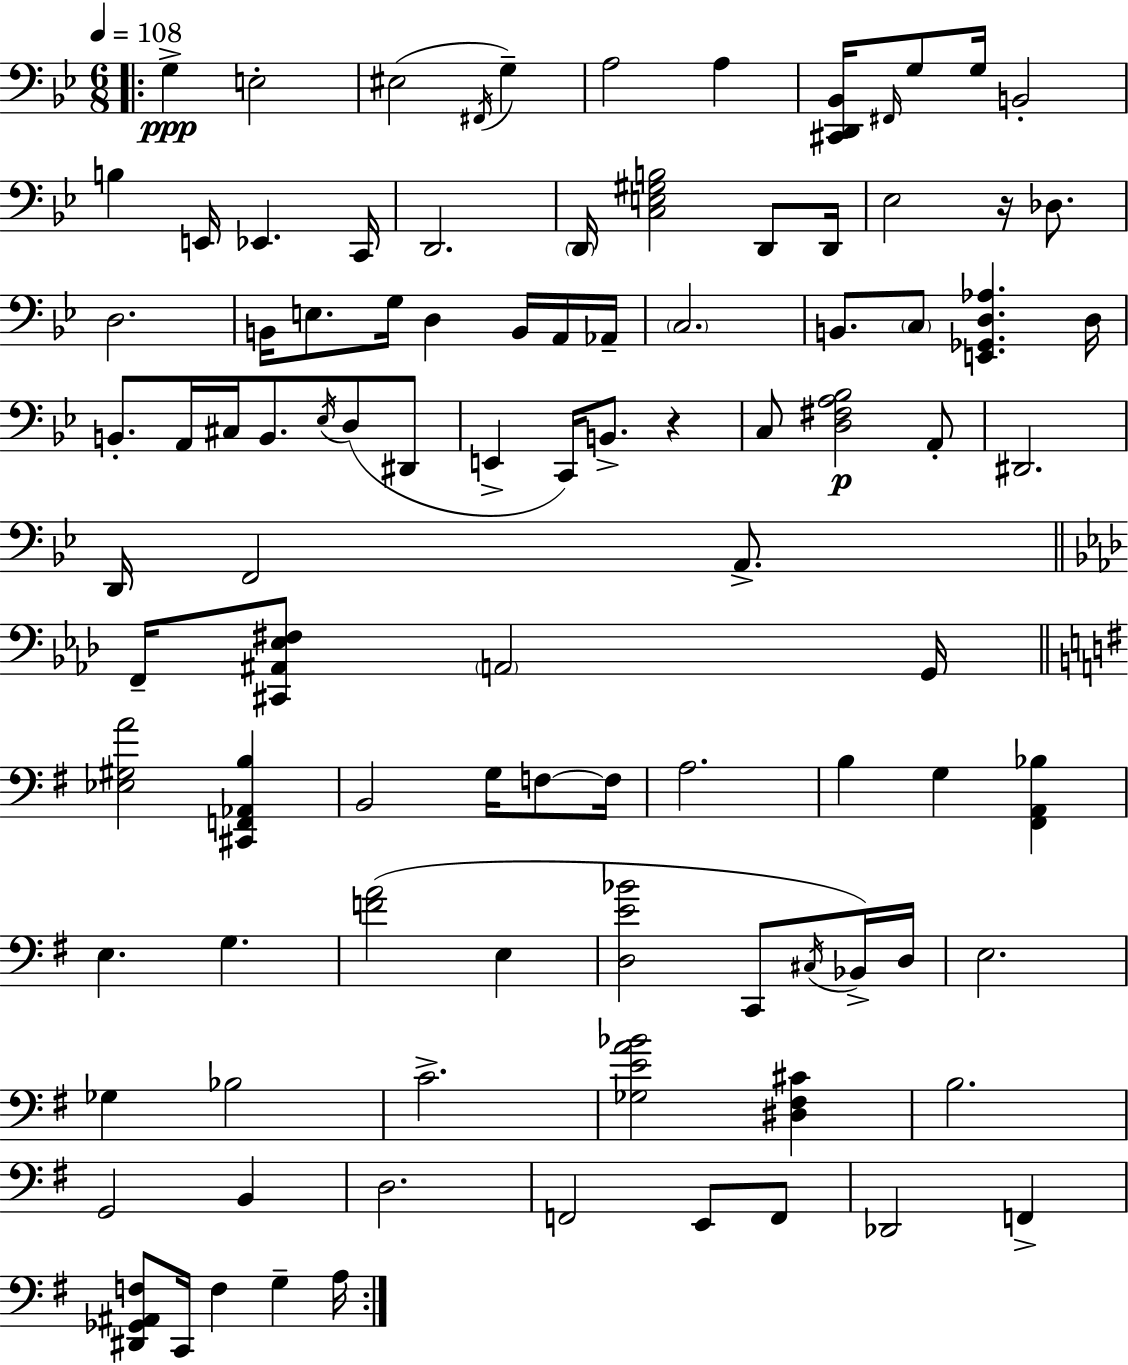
{
  \clef bass
  \numericTimeSignature
  \time 6/8
  \key bes \major
  \tempo 4 = 108
  \repeat volta 2 { \bar ".|:" g4->\ppp e2-. | eis2( \acciaccatura { fis,16 } g4--) | a2 a4 | <cis, d, bes,>16 \grace { fis,16 } g8 g16 b,2-. | \break b4 e,16 ees,4. c,16 | d,2. | \parenthesize d,16 <c e gis b>2 d,8 d,16 | ees2 r16 des8. | \break d2. | b,16 e8. g16 d4 b,16 a,16 aes,16-- | \parenthesize c2. | b,8. \parenthesize c8 <e, ges, d aes>4. d16 | \break b,8.-. a,16 cis16 b,8. \acciaccatura { ees16 } d8( dis,8 | e,4-> c,16) b,8.-> r4 | c8 <d fis a bes>2\p a,8-. | dis,2. | \break d,16 f,2 a,8.-> | \bar "||" \break \key aes \major f,16-- <cis, ais, ees fis>8 \parenthesize a,2 g,16 | \bar "||" \break \key e \minor <ees gis a'>2 <cis, f, aes, b>4 | b,2 g16 f8~ f16 | a2. | b4 g4 <fis, a, bes>4 | \break e4. g4. | <f' a'>2( e4 | <d e' bes'>2 c,8 \acciaccatura { cis16 }) bes,16-> d16 | e2. | \break ges4 bes2 | c'2.-> | <ges e' a' bes'>2 <dis fis cis'>4 | b2. | \break g,2 b,4 | d2. | f,2 e,8 f,8 | des,2 f,4-> | \break <dis, ges, ais, f>8 c,16 f4 g4-- a16 | }
}